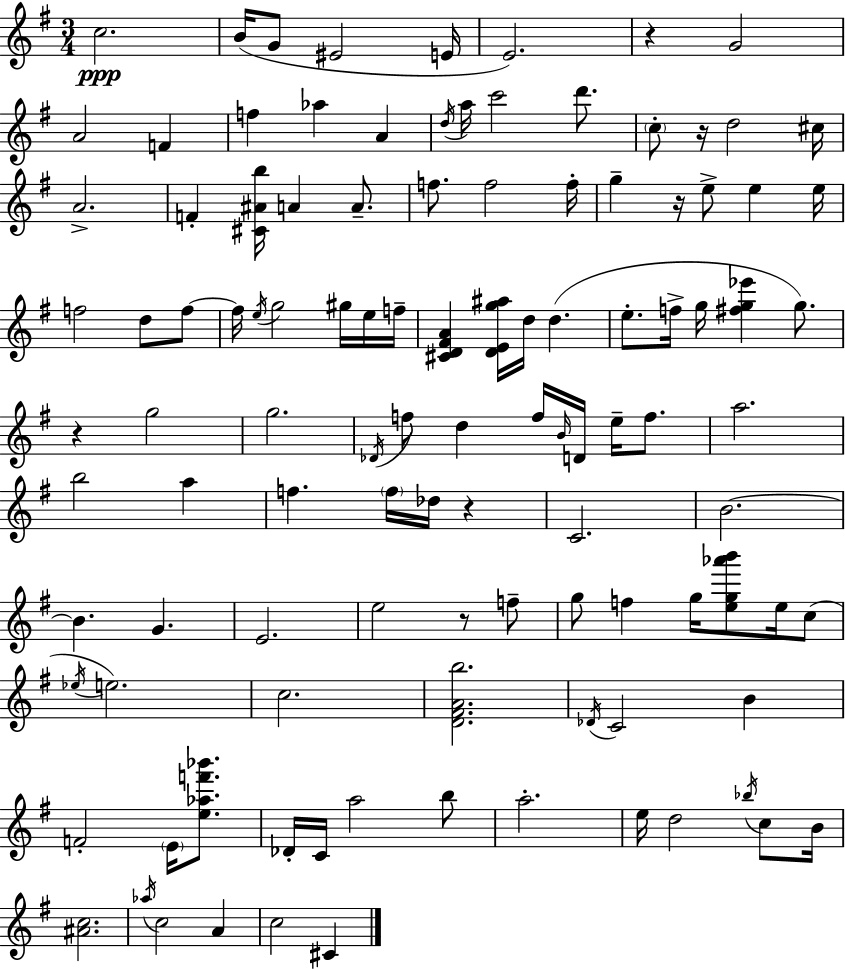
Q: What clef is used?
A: treble